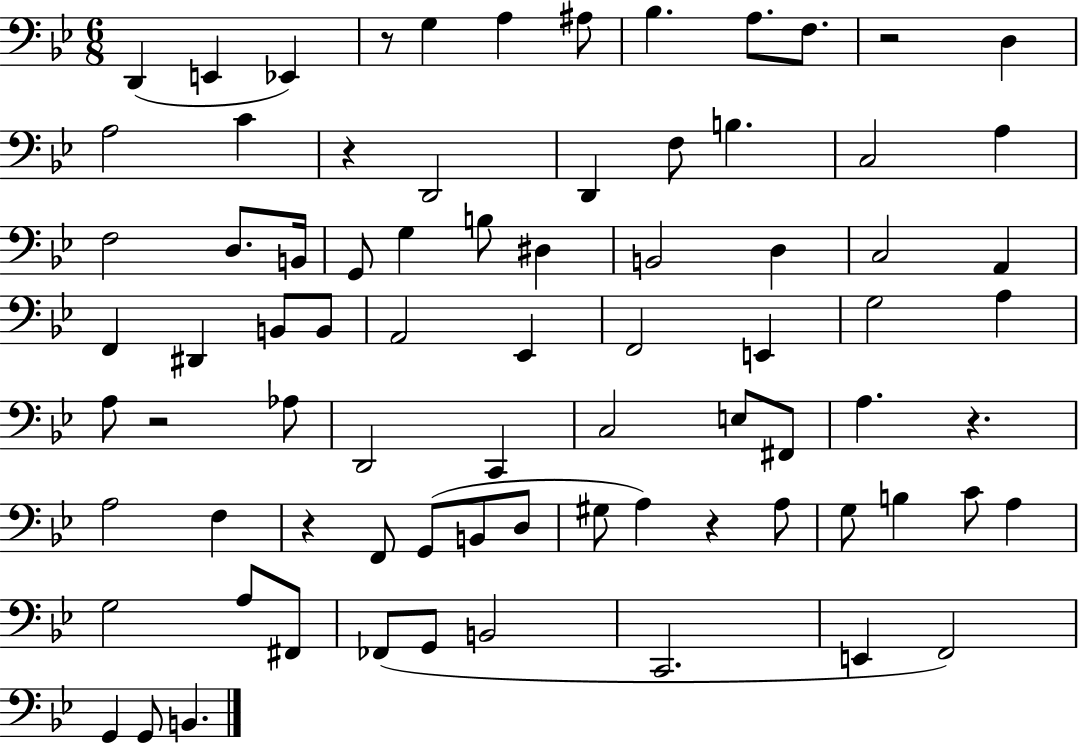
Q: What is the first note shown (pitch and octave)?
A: D2